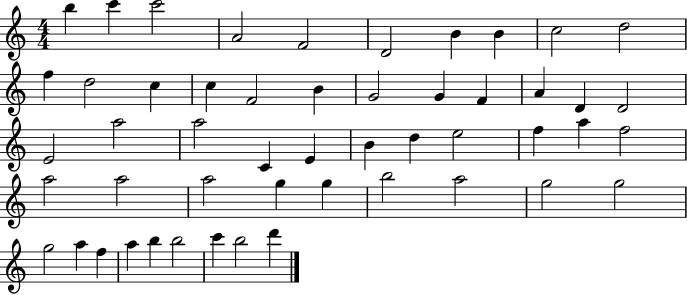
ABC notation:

X:1
T:
M:4/4
L:1/8
K:C
b2 c'2 c'4 | A4 F4 | D4 B2 B2 | c4 d4 |
f2 d4 c2 | c2 F4 B2 | G4 G2 F2 | A2 D2 D4 |
E4 a4 | a4 C2 E2 | B2 d2 e4 | f2 a2 f4 |
a4 a4 | a4 g2 g2 | b4 a4 | g4 g4 |
g4 a2 f2 | a2 b2 b4 | c'2 b4 d'2 |]